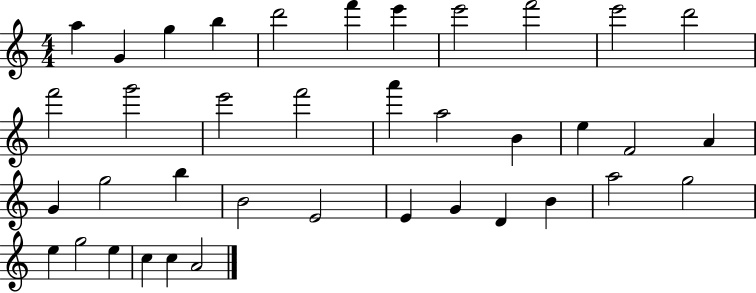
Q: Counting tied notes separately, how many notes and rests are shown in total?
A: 38